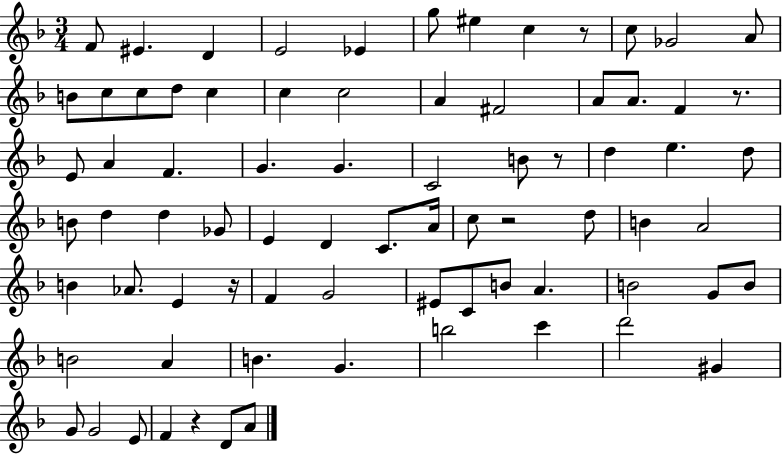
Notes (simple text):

F4/e E#4/q. D4/q E4/h Eb4/q G5/e E#5/q C5/q R/e C5/e Gb4/h A4/e B4/e C5/e C5/e D5/e C5/q C5/q C5/h A4/q F#4/h A4/e A4/e. F4/q R/e. E4/e A4/q F4/q. G4/q. G4/q. C4/h B4/e R/e D5/q E5/q. D5/e B4/e D5/q D5/q Gb4/e E4/q D4/q C4/e. A4/s C5/e R/h D5/e B4/q A4/h B4/q Ab4/e. E4/q R/s F4/q G4/h E#4/e C4/e B4/e A4/q. B4/h G4/e B4/e B4/h A4/q B4/q. G4/q. B5/h C6/q D6/h G#4/q G4/e G4/h E4/e F4/q R/q D4/e A4/e